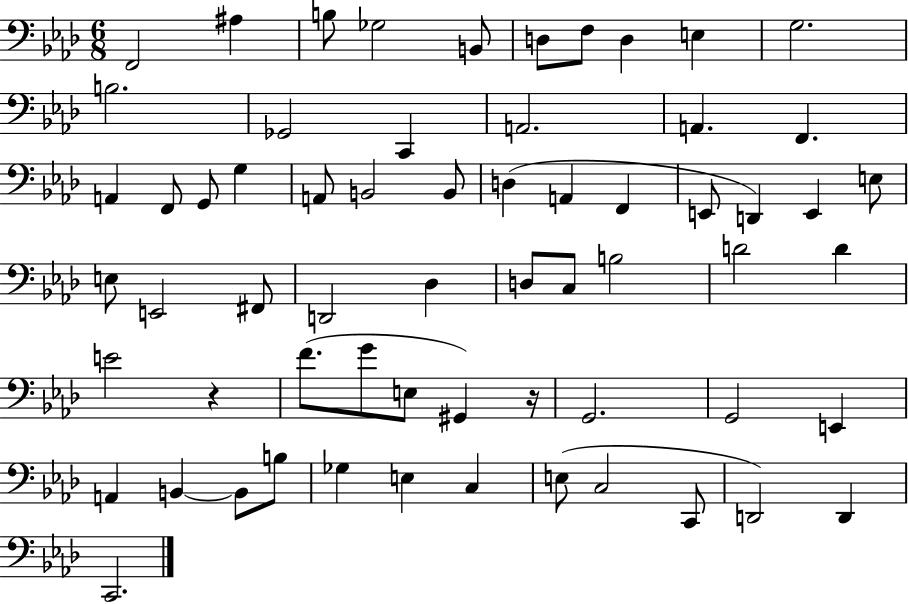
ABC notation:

X:1
T:
M:6/8
L:1/8
K:Ab clef=bass
F,,4 ^A,2 | =B, _G,4 =B,, | =D, F, =D,2 =E,2 | G,6 |
=B,6 | _G,,4 C,,2 | =A,,6 | =A,,3 F,,3 |
=A,,2 F,, G,, G,2 | =A,, =B,,4 =B,, | (=D,2 =A,,2 F,,2 | =E,, =D,,2) =E,,2 =E, |
=E, =E,,4 ^F,, | =D,,4 _D,2 | =D, C, =B,4 | =D4 =D2 |
=E4 z2 | (F3/2 G =E, ^G,,2) z/2 | G,,6 | G,,4 =E,,2 |
=A,,2 =B,,2- =B,, =B, | _G,2 =E,2 C,2 | (=E, C,4 C,, | =D,,4) =D,,2 |
C,,6 |]